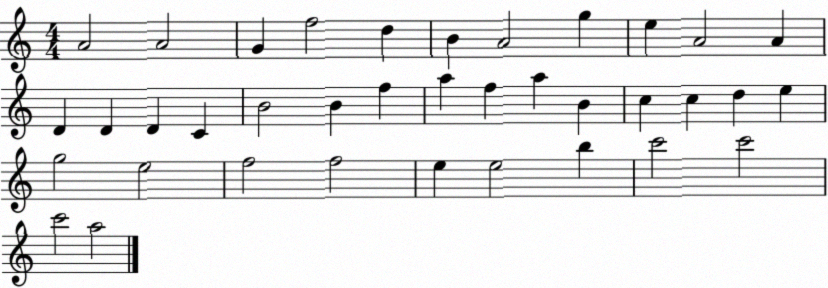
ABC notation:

X:1
T:
M:4/4
L:1/8
K:C
A4 A4 | G2 f4 d2 | B2 A4 g2 | e2 A4 A2 |
D2 D2 D2 C2 | B4 B2 f2 | a2 f2 a2 B2 | c2 c2 d2 e2 |
g4 e4 | f4 f4 | e2 e4 b2 | c'4 c'4 |
c'4 a4 |]